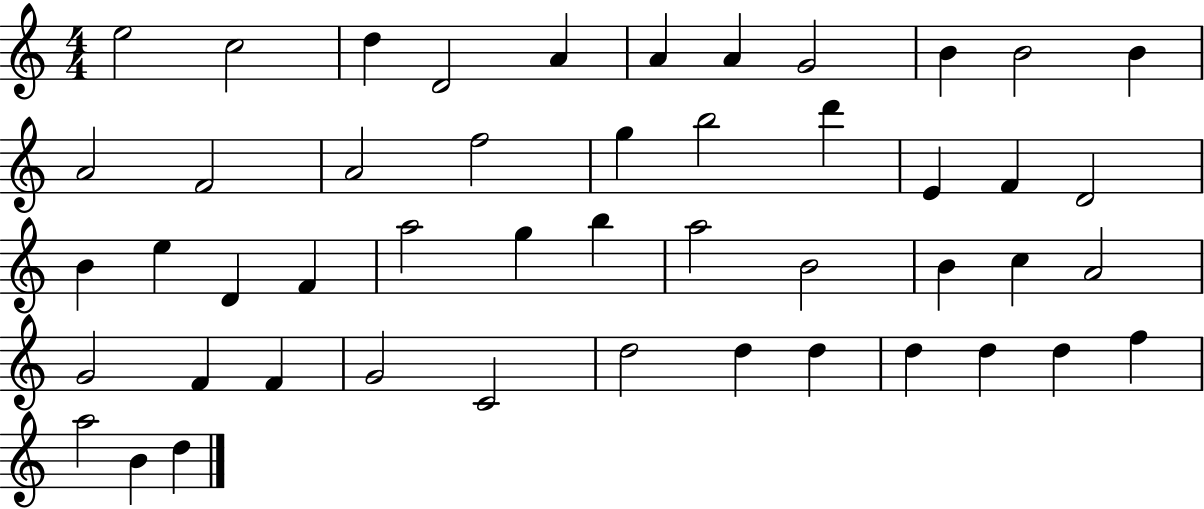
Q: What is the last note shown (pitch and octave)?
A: D5